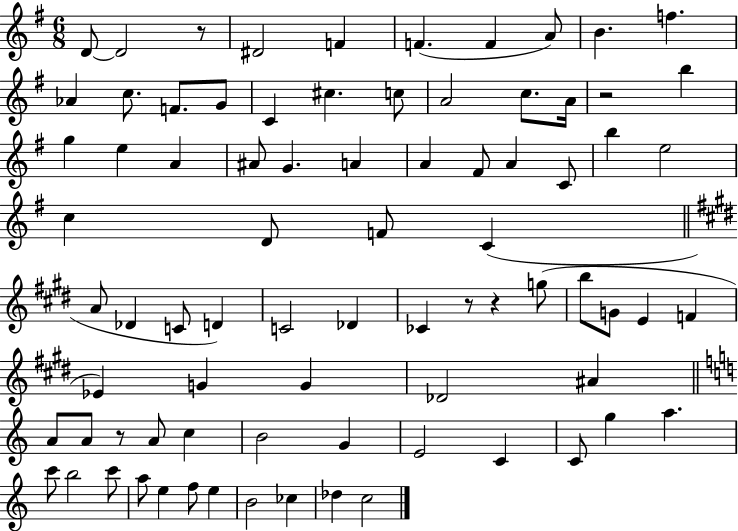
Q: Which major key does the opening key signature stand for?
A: G major